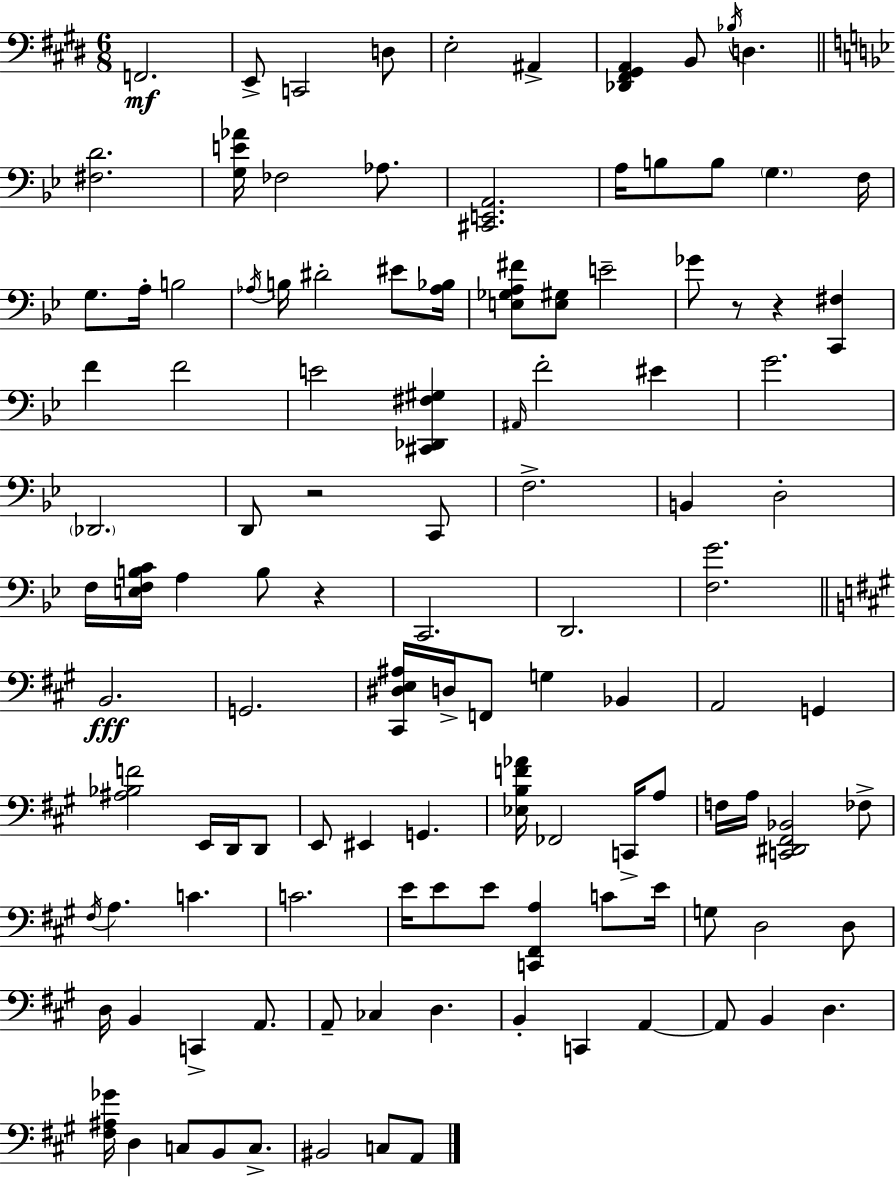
X:1
T:
M:6/8
L:1/8
K:E clef=bass
!mf!=F,,6 | !accent!E,, =C,,4 =D, | .E,4 !accent!^A,,2 | [_D,,F,,G,,A,,]2 B,, {/_B,/2} =D,3 ||
K:Bb clef=bass
[^F,D]6 | [G,=E_A]/2 _F,4 _A,3/2 | [^C,,=E,,A,,]6 | A,/2 =B, =B, G,3 F,/2 |
G,3/2 .A,/2 =B,4 | {/_A,/2} =B,/2 .^D4 ^E [_A,_B,]/2 | [=E,_G,A,^F] [=E,^G,] !tenuto!=E4 | _G z z2 [C,,^F,]2 |
F2 F4 | =E4 [^C,,_D,,^F,^G,]2 | {^A,,/2} .F4 ^E2 | G6 |
_D,,6 | D,, z4 C,, | !accent!F,6 | =B,,2 .D,4 |
F,/2 [=E,F,=B,C]/2 A,2 =B, z2 | C,,6 | D,,6 | [F,G]6 ||
K:A clef=bass
!fff!B,,6 | =G,,6 | [C,,^D,E,^A,]/2 !accent!=D,/2 =F,, =G,2 _B,,2 | A,,4 =G,,2 |
[^A,_B,=F]4 E,,/2 D,,/2 D,, | E,, ^E,,2 =G,,3 | [_E,B,=F_A]/2 _F,,4 !accent!=C,,/2 =A, | =F,/2 A,/2 [=C,,^D,,^F,,_B,,]4 !accent!_F, |
{/F,/2} A,3 =C3 | =C6 | E/2 E E [=C,,F,,A,]2 =C E/2 | =G, D,4 D, |
D,/2 B,,2 !accent!=C,,2 A,,3/2 | !tenuto!A,, _C,2 D,3 | .B,,2 =C,,2 A,,2- | A,, B,,2 D,3 |
[F,^A,_G]/2 D,2 =C, B,, !accent!=C,3/2 | ^B,,4 =C, A,, |]